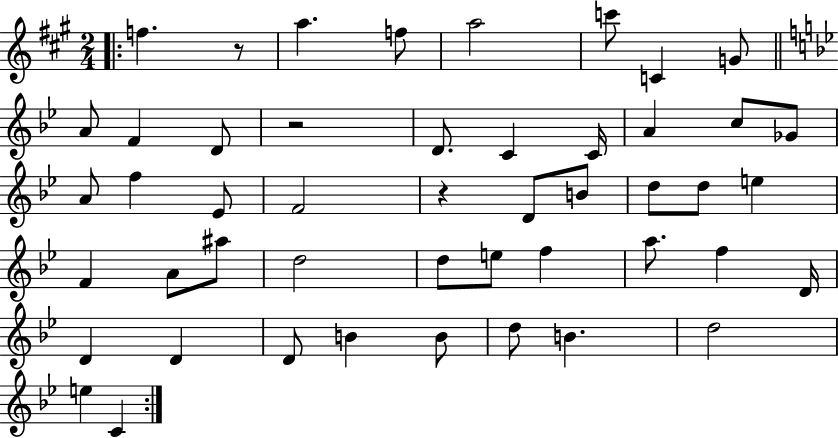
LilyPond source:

{
  \clef treble
  \numericTimeSignature
  \time 2/4
  \key a \major
  \repeat volta 2 { \bar ".|:" f''4. r8 | a''4. f''8 | a''2 | c'''8 c'4 g'8 | \break \bar "||" \break \key bes \major a'8 f'4 d'8 | r2 | d'8. c'4 c'16 | a'4 c''8 ges'8 | \break a'8 f''4 ees'8 | f'2 | r4 d'8 b'8 | d''8 d''8 e''4 | \break f'4 a'8 ais''8 | d''2 | d''8 e''8 f''4 | a''8. f''4 d'16 | \break d'4 d'4 | d'8 b'4 b'8 | d''8 b'4. | d''2 | \break e''4 c'4 | }
}